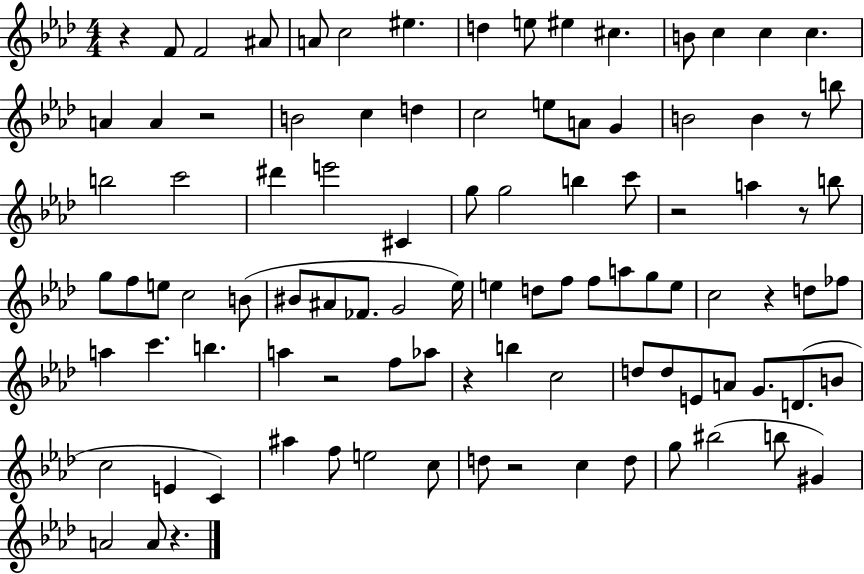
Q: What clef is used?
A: treble